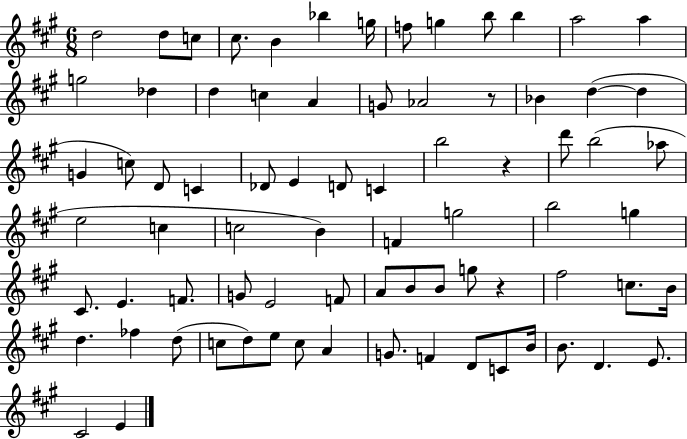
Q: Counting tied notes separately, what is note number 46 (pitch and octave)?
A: F4